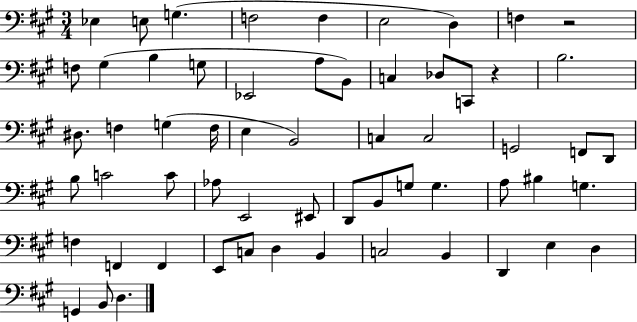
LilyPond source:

{
  \clef bass
  \numericTimeSignature
  \time 3/4
  \key a \major
  ees4 e8 g4.( | f2 f4 | e2 d4) | f4 r2 | \break f8 gis4( b4 g8 | ees,2 a8 b,8) | c4 des8 c,8 r4 | b2. | \break dis8. f4 g4( f16 | e4 b,2) | c4 c2 | g,2 f,8 d,8 | \break b8 c'2 c'8 | aes8 e,2 eis,8 | d,8 b,8 g8 g4. | a8 bis4 g4. | \break f4 f,4 f,4 | e,8 c8 d4 b,4 | c2 b,4 | d,4 e4 d4 | \break g,4 b,8 d4. | \bar "|."
}